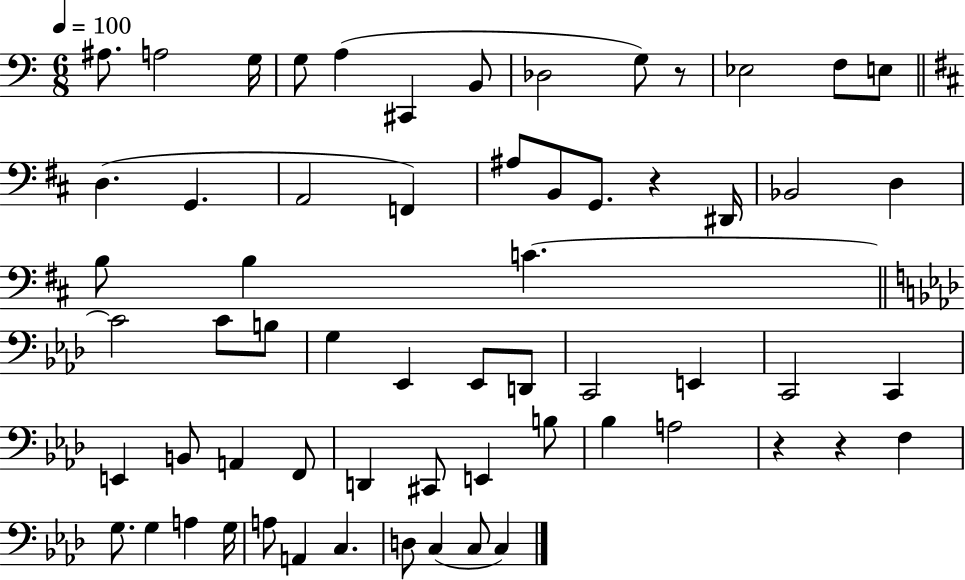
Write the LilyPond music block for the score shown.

{
  \clef bass
  \numericTimeSignature
  \time 6/8
  \key c \major
  \tempo 4 = 100
  ais8. a2 g16 | g8 a4( cis,4 b,8 | des2 g8) r8 | ees2 f8 e8 | \break \bar "||" \break \key b \minor d4.( g,4. | a,2 f,4) | ais8 b,8 g,8. r4 dis,16 | bes,2 d4 | \break b8 b4 c'4.~ | \bar "||" \break \key f \minor c'2 c'8 b8 | g4 ees,4 ees,8 d,8 | c,2 e,4 | c,2 c,4 | \break e,4 b,8 a,4 f,8 | d,4 cis,8 e,4 b8 | bes4 a2 | r4 r4 f4 | \break g8. g4 a4 g16 | a8 a,4 c4. | d8 c4( c8 c4) | \bar "|."
}